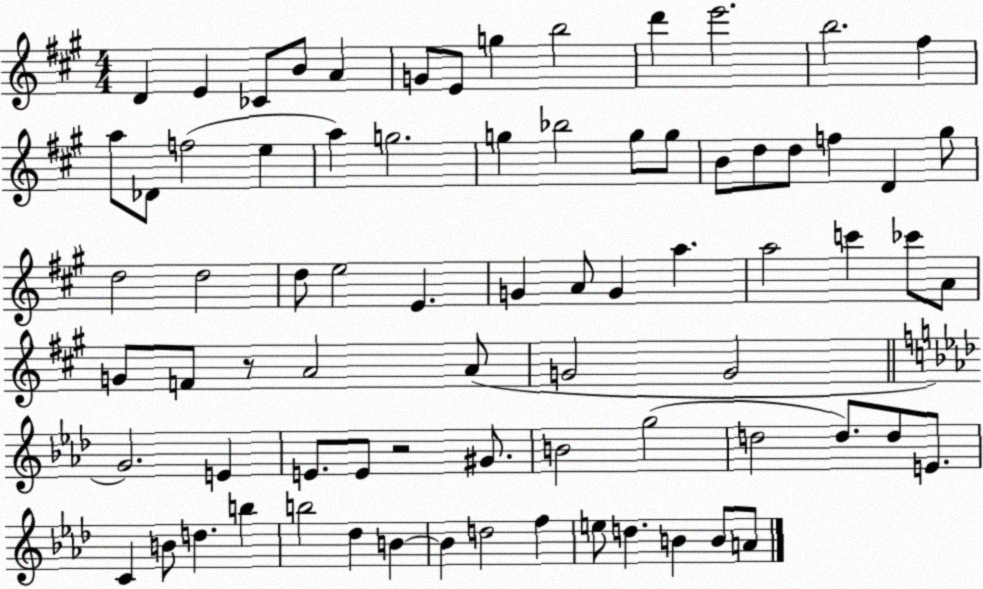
X:1
T:
M:4/4
L:1/8
K:A
D2 E2 _C B A2 | =G E =g2 b4 | d'2 e'6 | b6 f2 |
a _D (=f4 e2 | a2) =g6 | =g2 _b4 =g =g | B d d =f2 D2 g |
d4 d4 | d e4 E3 | =G2 A =G2 a3 | a4 =c'2 _c' A |
=G =F z A4 (A | =G4 =G4 ||
K:Ab
G6) =E2 | =E3/2 =E z4 ^G3/2 | =B4 (g4 | =d4 =d3/2) =d =E3/2 |
C2 =B =d3 =b2 | =b4 d2 =B2- | =B2 =d4 f2 | =e =d3 =B2 =B =A |]